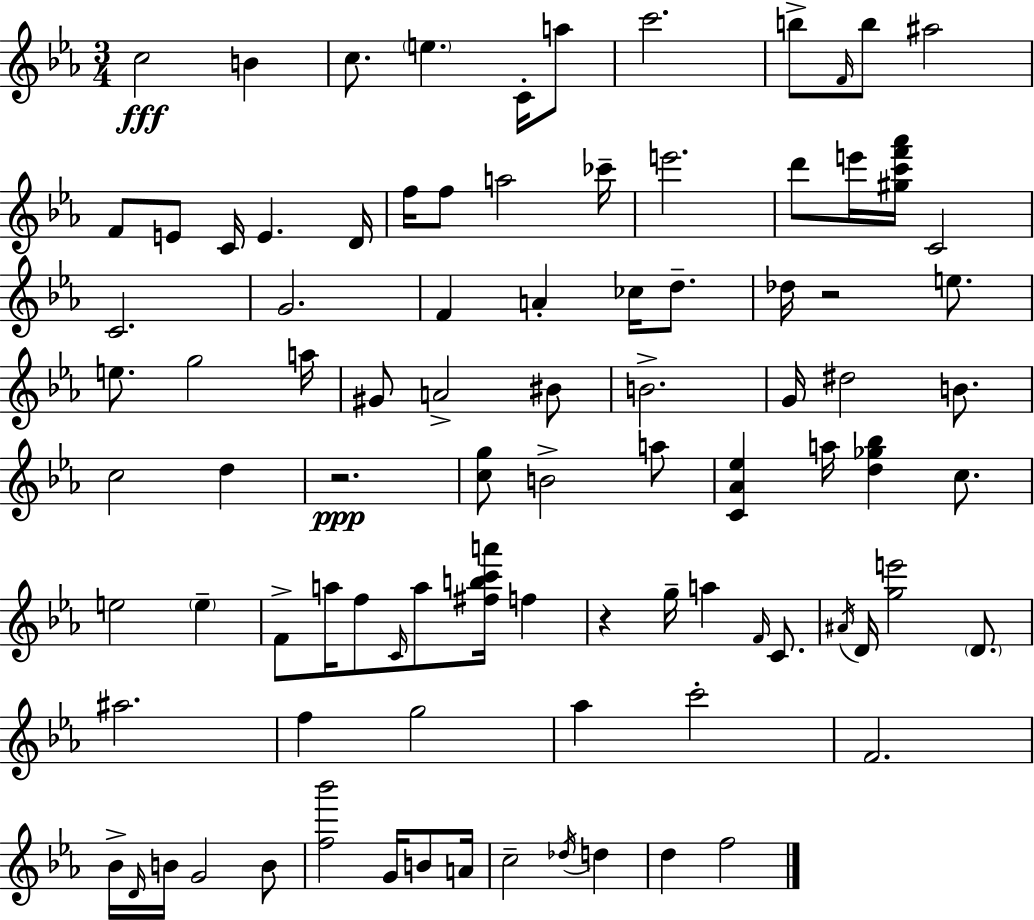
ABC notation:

X:1
T:
M:3/4
L:1/8
K:Cm
!fff!c4 =B2 | c3/2 =e3 .C/2 =a | c'6 | !accent!=b {F/2} =b ^a4 |
F =E C/2 =E3 D/2 | f/2 f =a4 !tenuto!_c'/2 | =e'6 | d' =e'/2 [^gc'f'a']/2 C4 |
C6 | G6 | F2 .=A2 _c/2 !tenuto!d3/2 | _d/2 z4 =e3/2 |
=e3/2 g4 =a/2 | ^G !accent!=A4 ^B | !accent!=B6 | G/2 ^d4 =B3/2 |
c4 d2 | !ppp!z6 | [cg] !accent!=B4 =a | [CAe]2 =a/2 [d_gb]2 c3/2 |
=e4 !tenuto!=e2 | !accent!F =a/2 f {C/2} =a [^f=bc'=a']/2 =f2 | z2 !tenuto!g/2 =a2 {F/2} C3/2 | {/^A/2} D/2 [g=e']4 D3/2 |
^a6 | f2 g4 | a2 .c'4 | F6 |
!accent!B/2 {D/2} =B/2 G4 =B | [fb']4 G/2 =B =A/2 | !tenuto!c4 {/_d/2} =d2 | d2 f4 |]